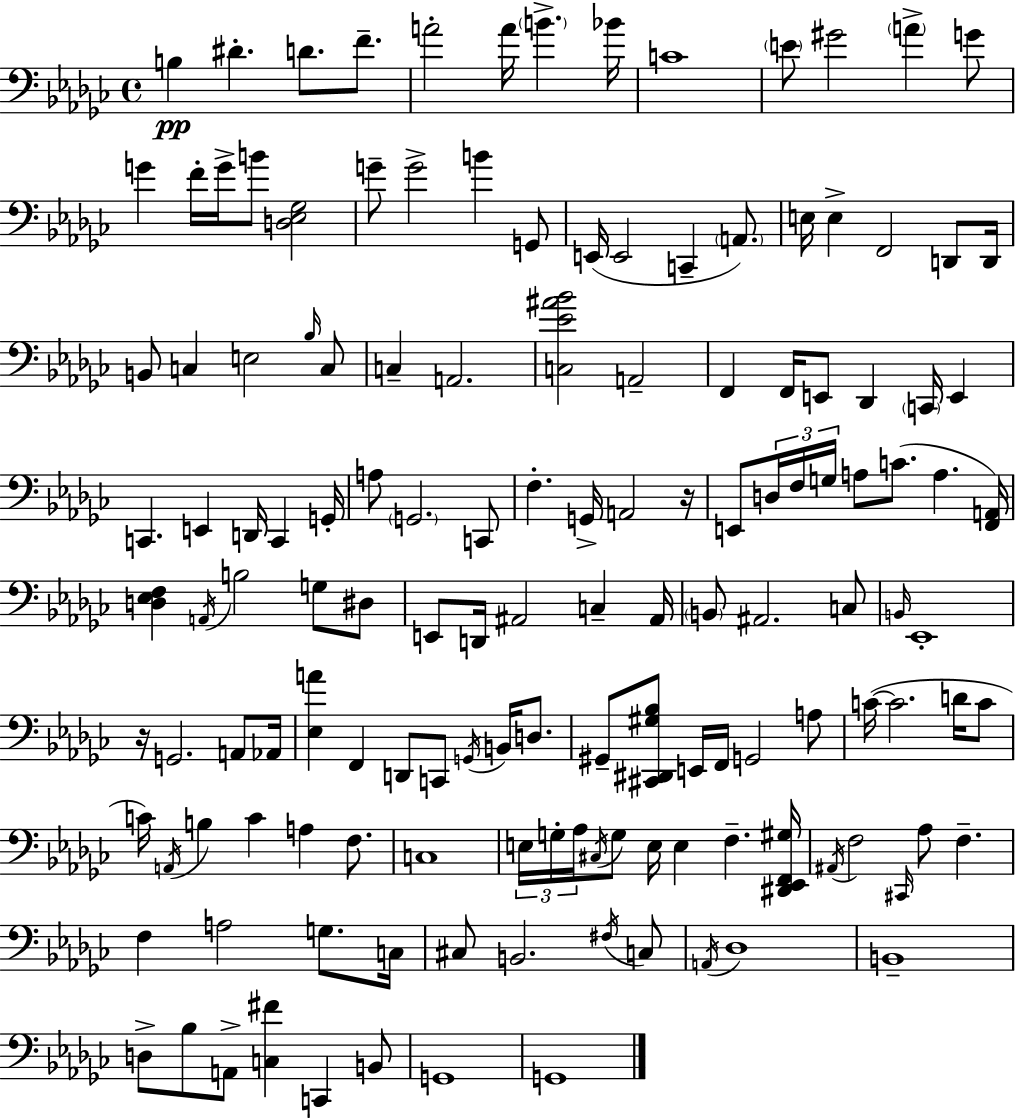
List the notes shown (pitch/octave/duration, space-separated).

B3/q D#4/q. D4/e. F4/e. A4/h A4/s B4/q. Bb4/s C4/w E4/e G#4/h A4/q G4/e G4/q F4/s G4/s B4/e [D3,Eb3,Gb3]/h G4/e G4/h B4/q G2/e E2/s E2/h C2/q A2/e. E3/s E3/q F2/h D2/e D2/s B2/e C3/q E3/h {Bb3/s} C3/e C3/q A2/h. [C3,Eb4,A#4,Bb4]/h A2/h F2/q F2/s E2/e Db2/q C2/s E2/q C2/q. E2/q D2/s C2/q G2/s A3/e G2/h. C2/e F3/q. G2/s A2/h R/s E2/e 3(D3/s F3/s G3/s) A3/e C4/e. A3/q. [F2,A2]/s [D3,Eb3,F3]/q {A2/s} B3/h G3/e D#3/e E2/e D2/s A#2/h C3/q A#2/s B2/e A#2/h. C3/e {B2/s} Eb2/w R/s G2/h. A2/e Ab2/s [Eb3,A4]/q F2/q D2/e C2/e {G2/s} B2/s D3/e. G#2/e [C#2,D#2,G#3,Bb3]/e E2/s F2/s G2/h A3/e C4/s C4/h. D4/s C4/e C4/s {A2/s} B3/q C4/q A3/q F3/e. C3/w 3(E3/s G3/s Ab3/s) {C#3/s} G3/e E3/s E3/q F3/q. [D#2,Eb2,F2,G#3]/s {A#2/s} F3/h {C#2/s} Ab3/e F3/q. F3/q A3/h G3/e. C3/s C#3/e B2/h. {F#3/s} C3/e {A2/s} Db3/w B2/w D3/e Bb3/e A2/e [C3,F#4]/q C2/q B2/e G2/w G2/w